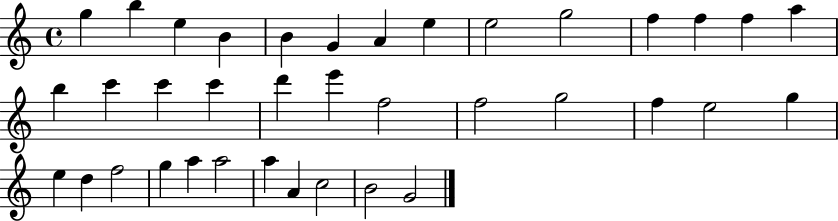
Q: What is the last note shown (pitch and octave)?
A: G4